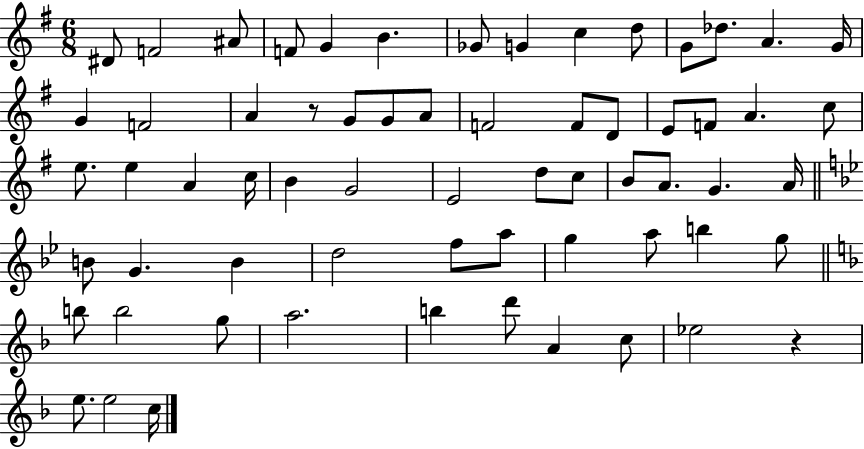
{
  \clef treble
  \numericTimeSignature
  \time 6/8
  \key g \major
  dis'8 f'2 ais'8 | f'8 g'4 b'4. | ges'8 g'4 c''4 d''8 | g'8 des''8. a'4. g'16 | \break g'4 f'2 | a'4 r8 g'8 g'8 a'8 | f'2 f'8 d'8 | e'8 f'8 a'4. c''8 | \break e''8. e''4 a'4 c''16 | b'4 g'2 | e'2 d''8 c''8 | b'8 a'8. g'4. a'16 | \break \bar "||" \break \key bes \major b'8 g'4. b'4 | d''2 f''8 a''8 | g''4 a''8 b''4 g''8 | \bar "||" \break \key f \major b''8 b''2 g''8 | a''2. | b''4 d'''8 a'4 c''8 | ees''2 r4 | \break e''8. e''2 c''16 | \bar "|."
}